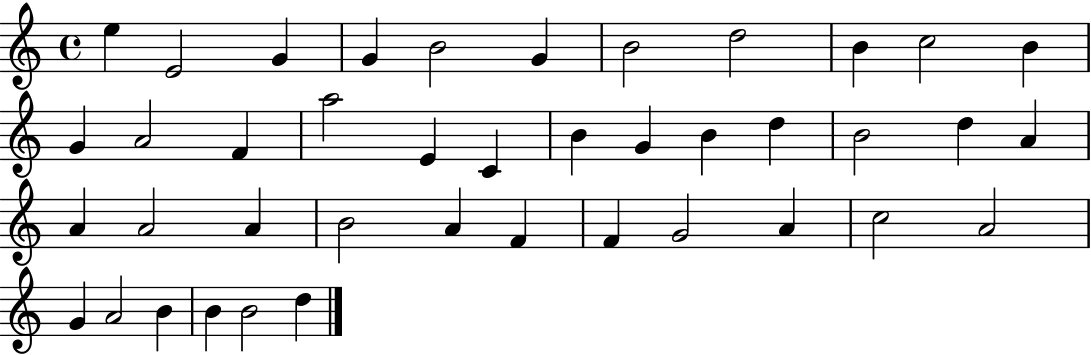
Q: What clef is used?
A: treble